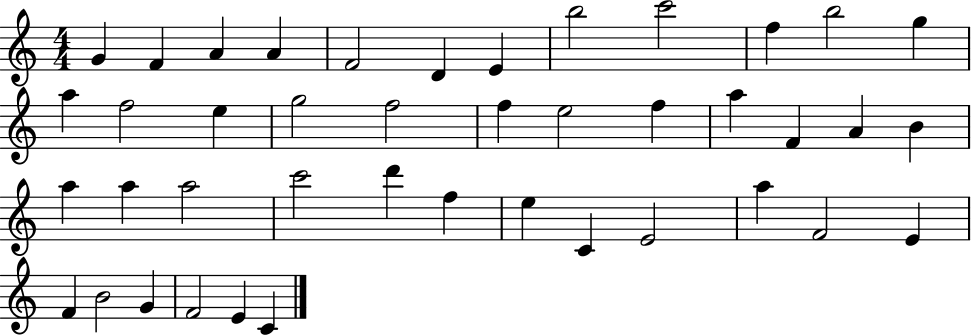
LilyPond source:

{
  \clef treble
  \numericTimeSignature
  \time 4/4
  \key c \major
  g'4 f'4 a'4 a'4 | f'2 d'4 e'4 | b''2 c'''2 | f''4 b''2 g''4 | \break a''4 f''2 e''4 | g''2 f''2 | f''4 e''2 f''4 | a''4 f'4 a'4 b'4 | \break a''4 a''4 a''2 | c'''2 d'''4 f''4 | e''4 c'4 e'2 | a''4 f'2 e'4 | \break f'4 b'2 g'4 | f'2 e'4 c'4 | \bar "|."
}